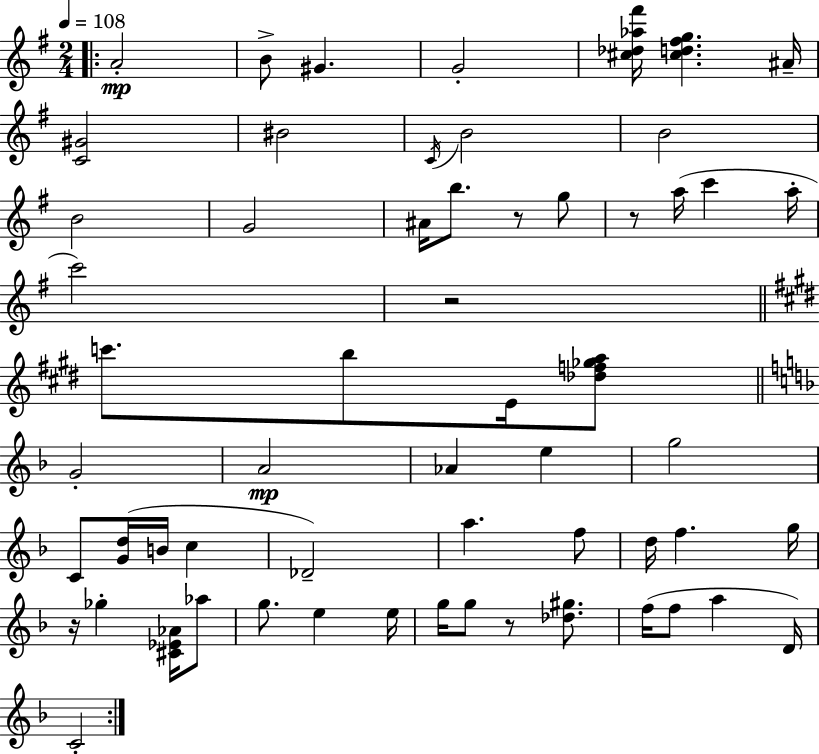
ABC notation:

X:1
T:
M:2/4
L:1/8
Q:1/4=108
K:G
|: !mp!.A4 | !accent!B ^G3 | .G4 | [^c_d_af']/2 [^c=dfg]3 !tenuto!^A/2 |
[C^G]4 | ^B4 | {/C/2} B4 | B4 |
B4 | G4 | ^A/2 b3/2 z g | z (a/2 c'2 .a/2 |
c'4) | z4 ||
K:E
=c'3/2 b E/2 [_d=f_ga] ||
K:F
.G4 | !mp!A4 | _A2 e2 | g4 |
C ([Gd]/2 =B/2 c2 | !tenuto!_D4) | a3 f | d/2 f3 g/2 |
z/2 ._g2 [^C_E_A]/2 _a | g3/2 e2 e/2 | g/2 g z [_d^g]3/2 | (f/2 f a2 D/2) |
.C4 :|